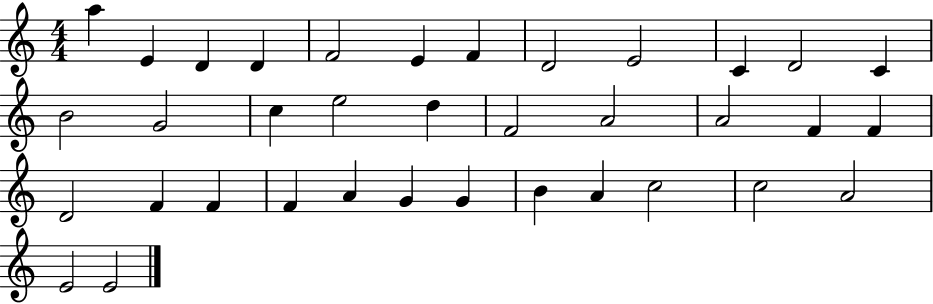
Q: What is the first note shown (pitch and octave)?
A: A5